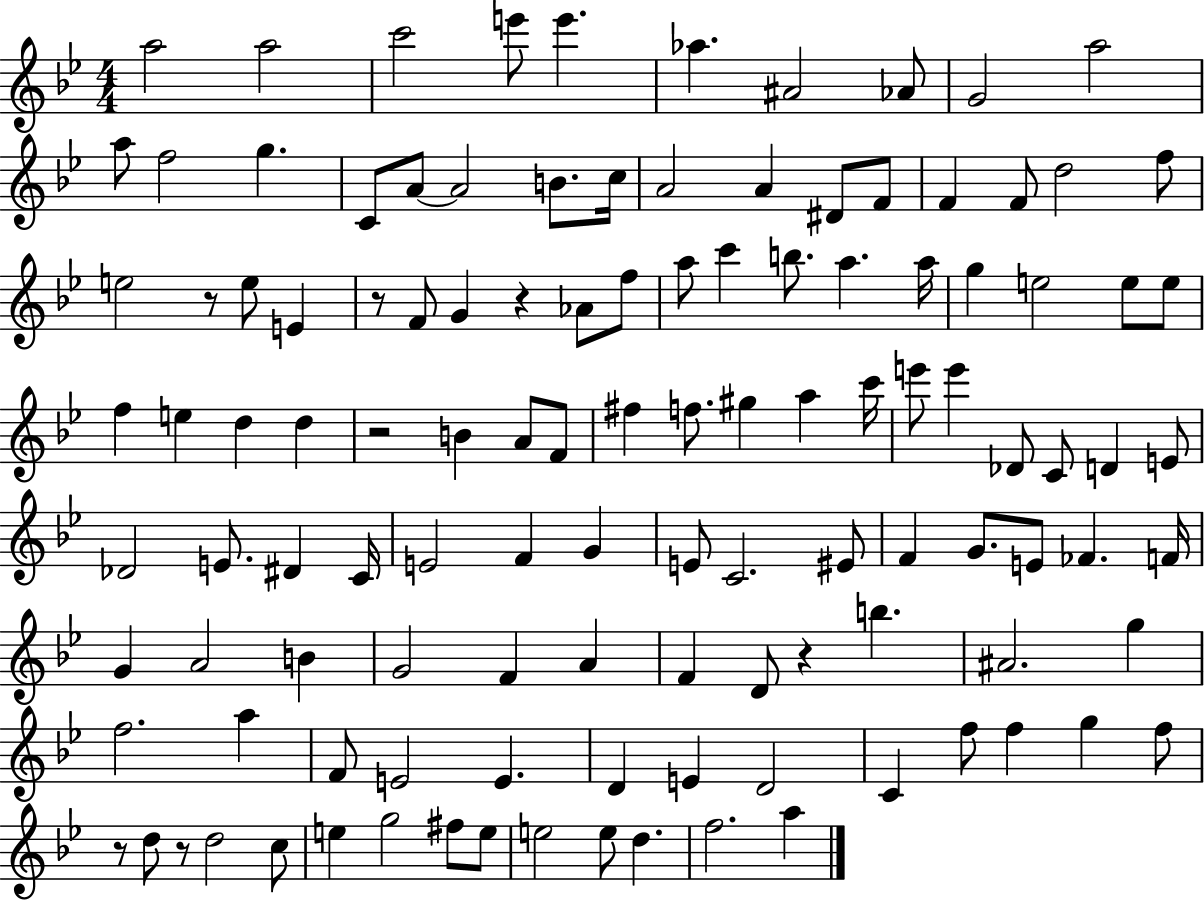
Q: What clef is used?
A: treble